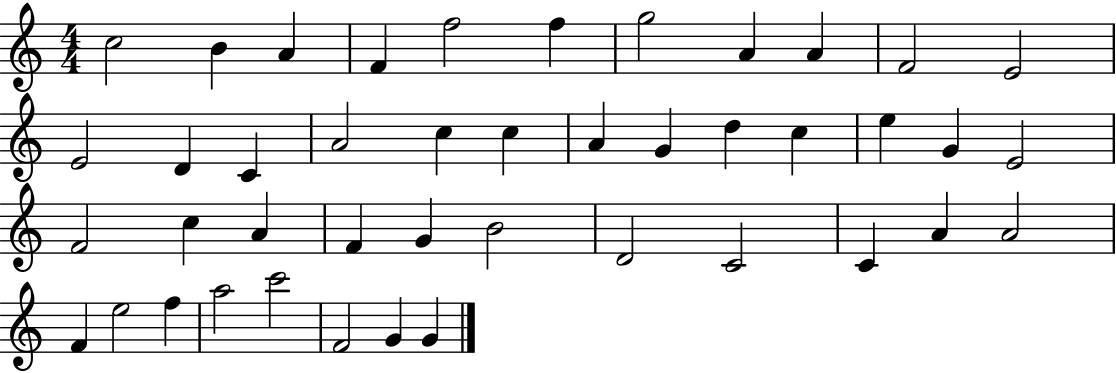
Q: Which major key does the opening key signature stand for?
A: C major